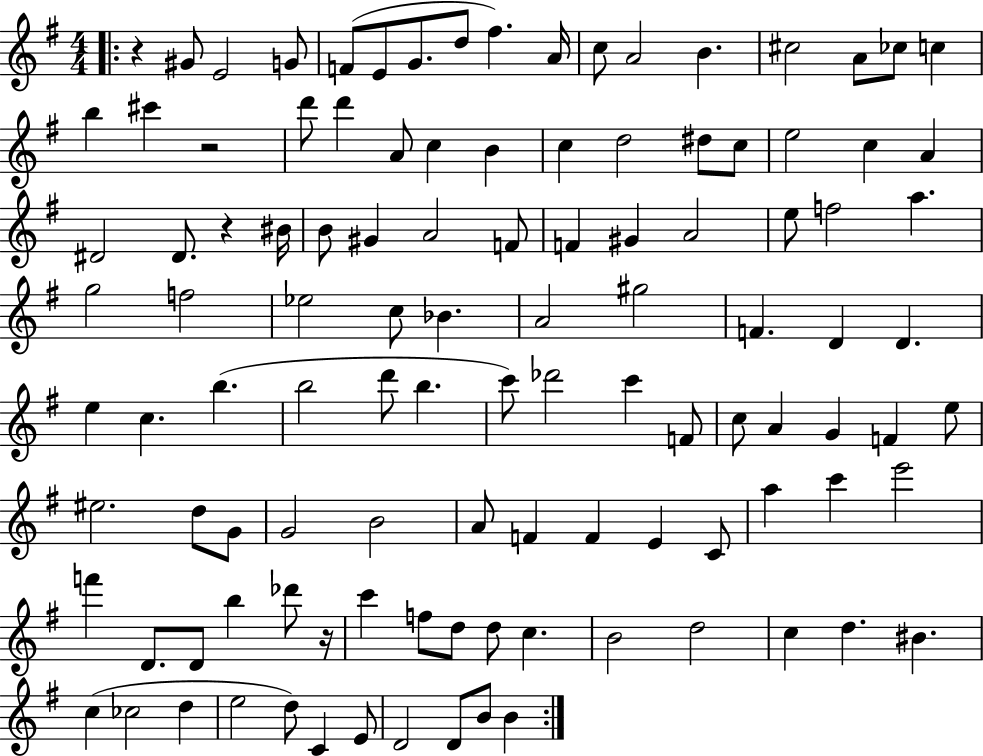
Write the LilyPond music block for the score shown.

{
  \clef treble
  \numericTimeSignature
  \time 4/4
  \key g \major
  \repeat volta 2 { \bar ".|:" r4 gis'8 e'2 g'8 | f'8( e'8 g'8. d''8 fis''4.) a'16 | c''8 a'2 b'4. | cis''2 a'8 ces''8 c''4 | \break b''4 cis'''4 r2 | d'''8 d'''4 a'8 c''4 b'4 | c''4 d''2 dis''8 c''8 | e''2 c''4 a'4 | \break dis'2 dis'8. r4 bis'16 | b'8 gis'4 a'2 f'8 | f'4 gis'4 a'2 | e''8 f''2 a''4. | \break g''2 f''2 | ees''2 c''8 bes'4. | a'2 gis''2 | f'4. d'4 d'4. | \break e''4 c''4. b''4.( | b''2 d'''8 b''4. | c'''8) des'''2 c'''4 f'8 | c''8 a'4 g'4 f'4 e''8 | \break eis''2. d''8 g'8 | g'2 b'2 | a'8 f'4 f'4 e'4 c'8 | a''4 c'''4 e'''2 | \break f'''4 d'8. d'8 b''4 des'''8 r16 | c'''4 f''8 d''8 d''8 c''4. | b'2 d''2 | c''4 d''4. bis'4. | \break c''4( ces''2 d''4 | e''2 d''8) c'4 e'8 | d'2 d'8 b'8 b'4 | }
}